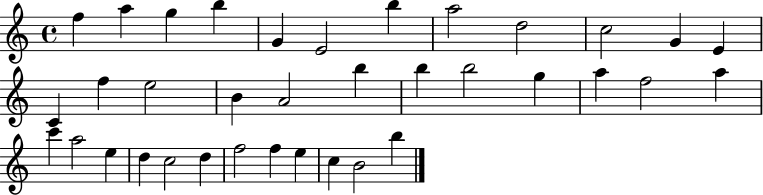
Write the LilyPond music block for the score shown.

{
  \clef treble
  \time 4/4
  \defaultTimeSignature
  \key c \major
  f''4 a''4 g''4 b''4 | g'4 e'2 b''4 | a''2 d''2 | c''2 g'4 e'4 | \break c'4 f''4 e''2 | b'4 a'2 b''4 | b''4 b''2 g''4 | a''4 f''2 a''4 | \break c'''4 a''2 e''4 | d''4 c''2 d''4 | f''2 f''4 e''4 | c''4 b'2 b''4 | \break \bar "|."
}